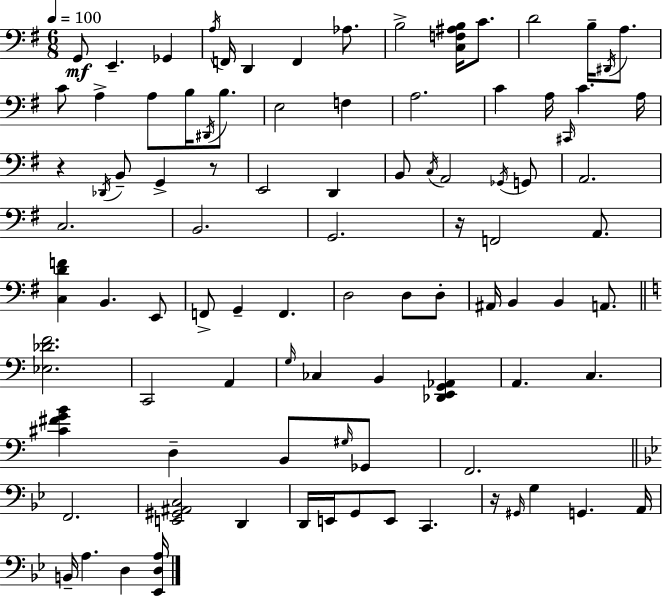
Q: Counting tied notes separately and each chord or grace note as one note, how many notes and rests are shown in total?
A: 93